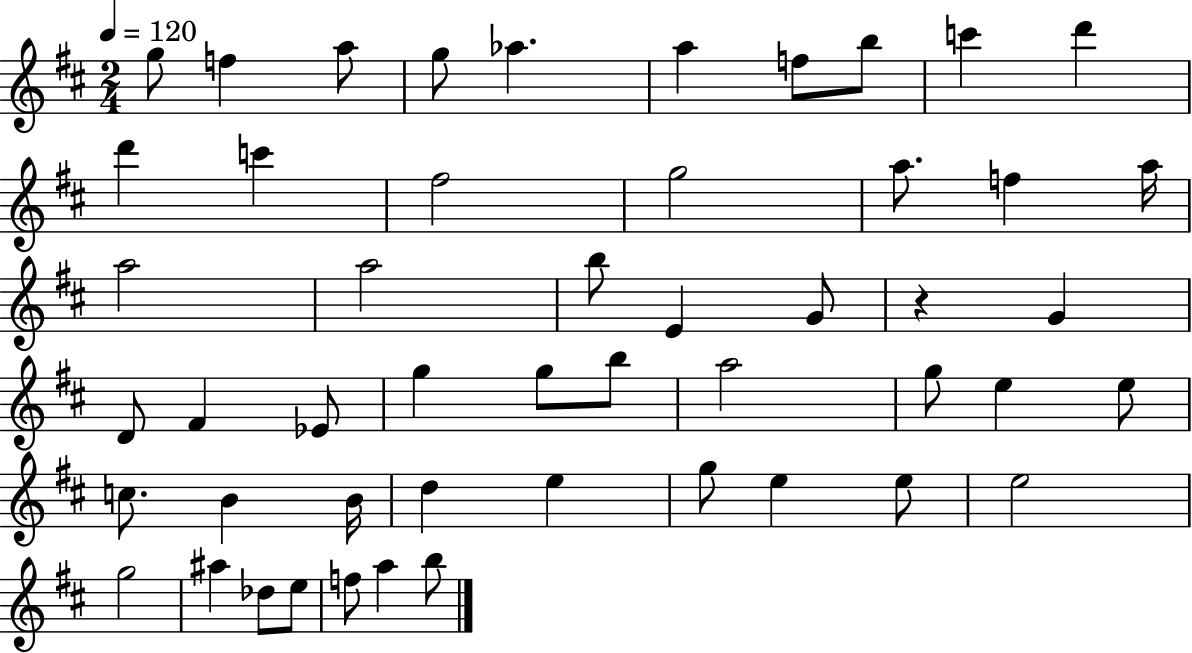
X:1
T:
M:2/4
L:1/8
Q:1/4=120
K:D
g =f2 a | g _a3 | a2 =f b | =c'2 d'2 |
d'2 =c'2 | f4 | g4 | a3/2 =f2 a/2 |
a4 | a4 | b E2 G | z2 G2 |
D F2 _E | g2 g b | a4 | g e2 e |
=c3/2 B2 B/2 | d2 e2 | g e2 e | e4 |
g4 | ^a2 _d e | =f a2 b |]